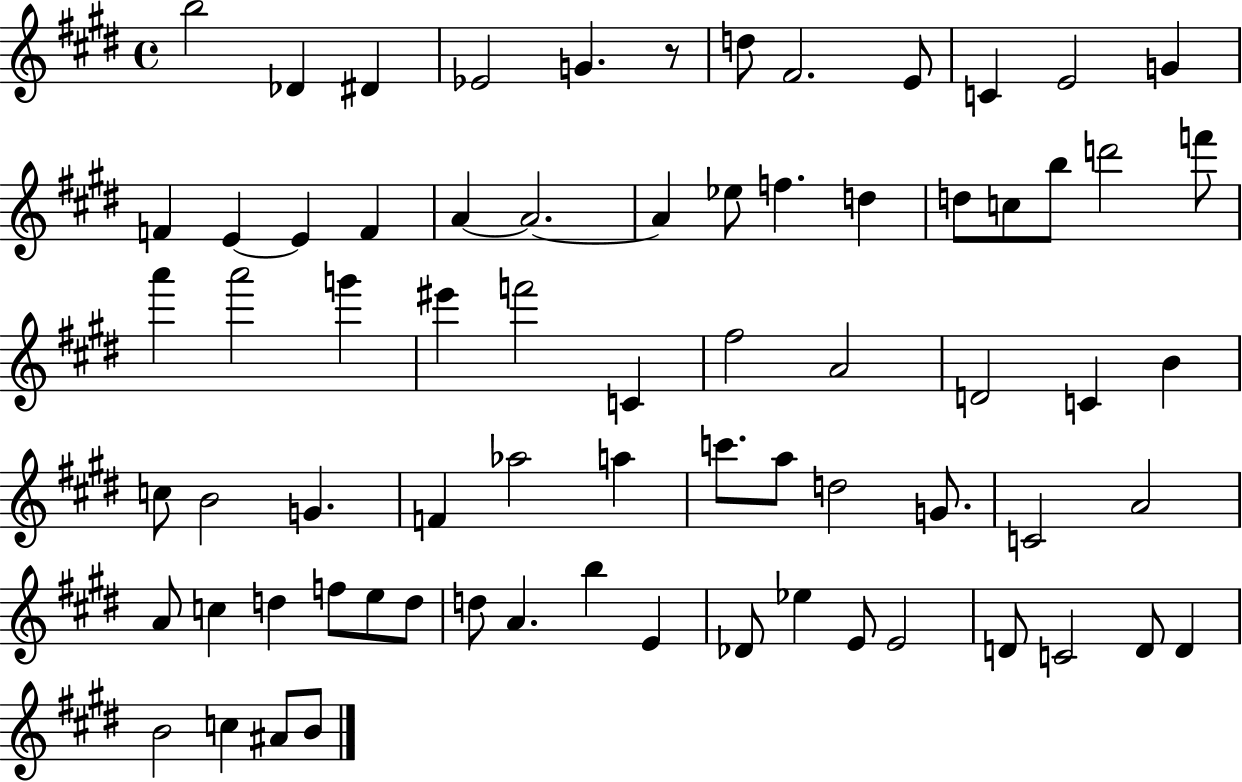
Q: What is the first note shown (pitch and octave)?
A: B5